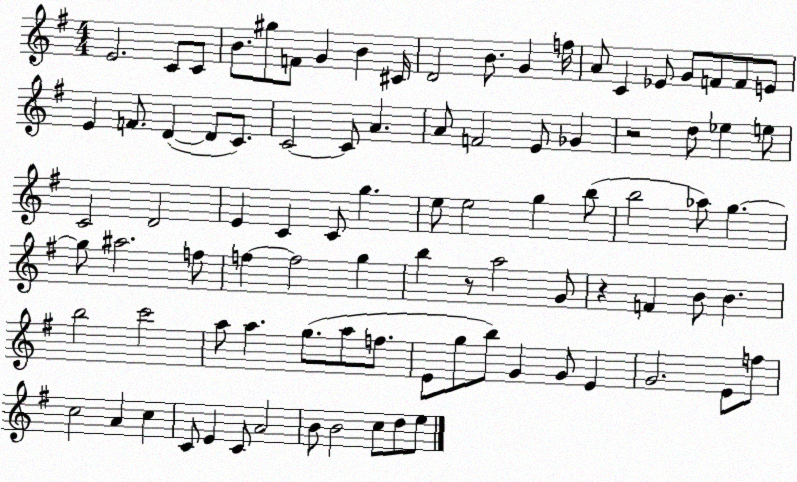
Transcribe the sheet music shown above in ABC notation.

X:1
T:
M:4/4
L:1/8
K:G
E6 C C | B3/2 ^g =F =G2 B2 ^C/2 | D4 B3/2 G2 =f/2 | A C2 _E G =F =F =E |
E2 =F3/2 (D2- D C3/2) | C4- C A3 | A =F4 E _G2 | z4 d _e2 =e |
C4 D4 | E2 C2 C g3 | e e4 g2 (b | b4 _a) g3- |
g ^a6 =f | =f2- =f4 g2 | b2 z a4 G | z2 =F2 B B3 |
b4 c'4 | a a3 (g3/2 a =f3/2 | E g b) G2 G E2 | G6 E =f |
c4 A2 c2 | C E2 C A4 | B B4 c d e |]